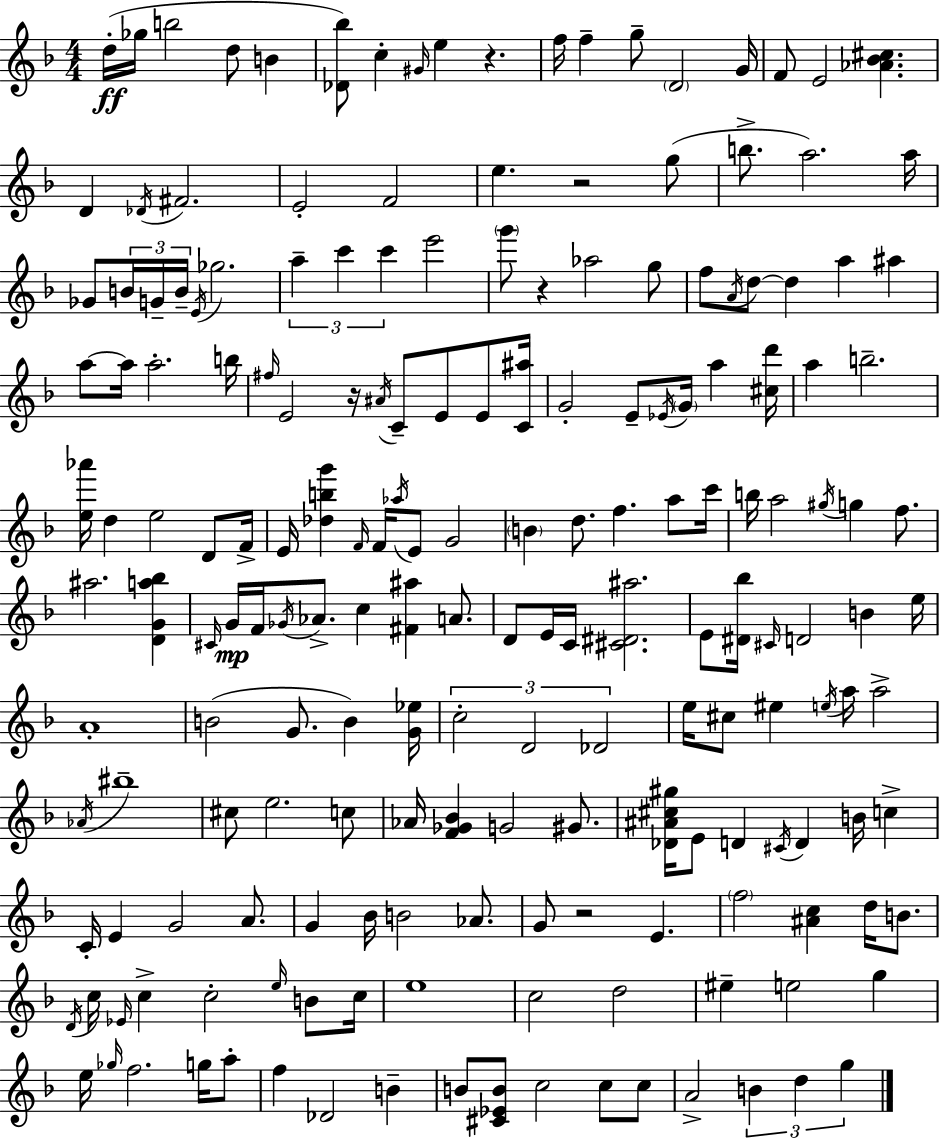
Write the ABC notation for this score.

X:1
T:
M:4/4
L:1/8
K:Dm
(!ff!.d/2 _g/2 =b4 d =B2 | [_Db]) .c2 {^G/2} e2 z3 | f/2 !tenuto!f2 !tenuto!g D4 G/2 | F E4 [_AB^c]3 |
D2 {/_D/2} ^F6 | .E4 F4 | e3 z4 (g | !accent!=b3/2 a6) a/2 |
_G (3=B/2 !tenuto!=G/2 !tenuto!=B/2 {/E/2} _g6 | (3!tenuto!a2 c'2 c'2 e'4 | g' z2 _a4 g | f {/A/2} d- d2 a2 ^a2 |
a- a/2 .a6 =b/2 | {^f/2} E4 z/2 {/^A/2} !tenuto!C E E [C^a]/2 | .G4 !tenuto!E {/_E/2} G/2 a2 [^cd']/2 | a2 !tenuto!=b6 |
[e_a']/2 d2 e4 D !accent!F/2 | E/2 [_d=bg']2 {F/2} F/2 {/_a/2} E G4 | =B2 d3/2 f3 a c'/2 | =b/2 a4 {/^g/2} =g2 f3/2 |
^a6 [DG=ab]2 | {^C/2} !mp!G/2 F/2 {/_G/2} !accent!_A3/2 =c2 [^F^a]2 =A3/2 | D E/2 C/2 [^C^D^a]6 | E [^Db]/2 {^C/2} =D4 =B2 e/2 |
.A8 | (=B4 G3/2 =B2) [G_e]/2 | (3.c4 D4 _D4 | e/2 ^c ^e2 {/=e/2} a/2 !accent!a4 |
{/_A/2} !tenuto!^b8 | ^c e6 =c | _A/2 [F_GB]2 =G4 ^G3/2 | [_D^A^c^g]/2 E =D2 {/^C/2} =D2 =B/2 !accent!=c2 |
.C/2 E2 G4 A3/2 | G2 B/2 =B4 _A3/2 | G z4 E3 | f4 [^Ac]2 d/2 =B3/2 |
{/D/2} c/2 {_E/2} !accent!c2 .c4 {=e/2} =B c/2 | e8 | c4 d4 | !tenuto!^e2 =e4 g2 |
e/2 {_g/2} f6 =g/2 .a | f2 _D4 !tenuto!=B2 | =B [^C_E=B] =c4 =c =c | !accent!A4 (3=B2 d2 g2 |]